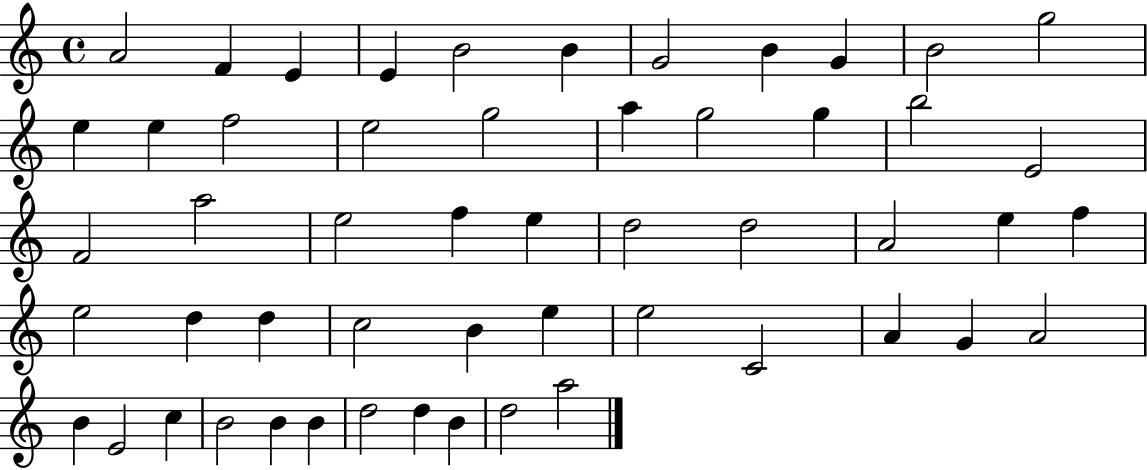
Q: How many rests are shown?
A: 0